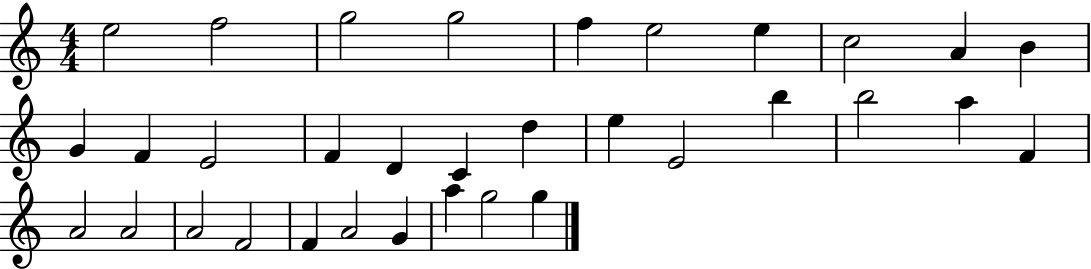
{
  \clef treble
  \numericTimeSignature
  \time 4/4
  \key c \major
  e''2 f''2 | g''2 g''2 | f''4 e''2 e''4 | c''2 a'4 b'4 | \break g'4 f'4 e'2 | f'4 d'4 c'4 d''4 | e''4 e'2 b''4 | b''2 a''4 f'4 | \break a'2 a'2 | a'2 f'2 | f'4 a'2 g'4 | a''4 g''2 g''4 | \break \bar "|."
}